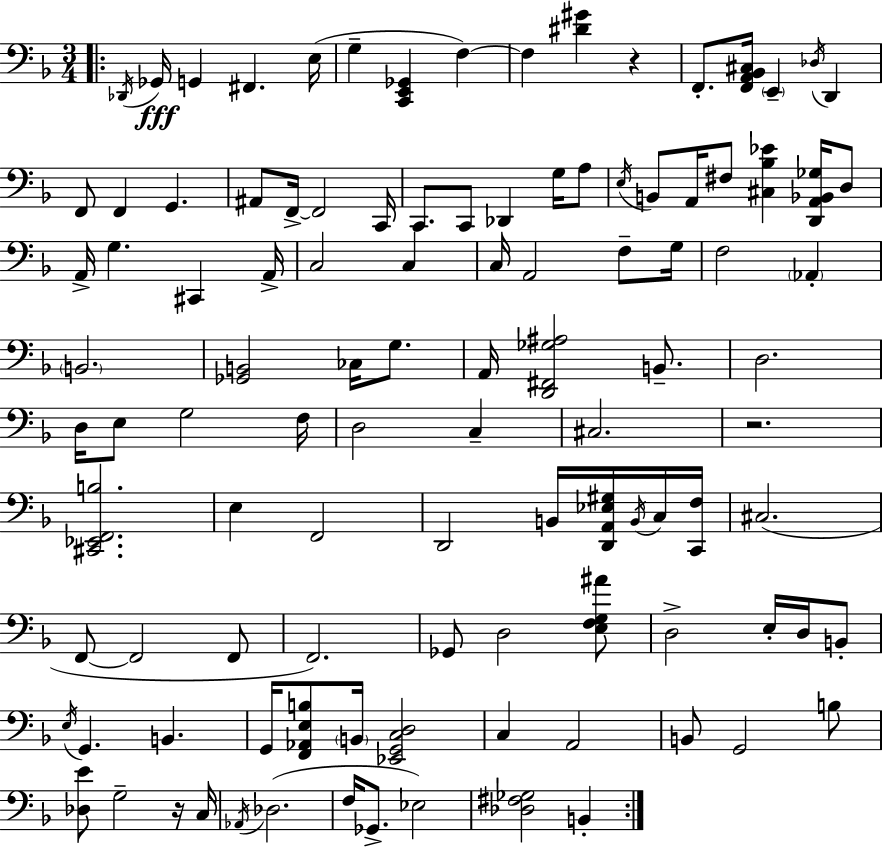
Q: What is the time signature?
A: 3/4